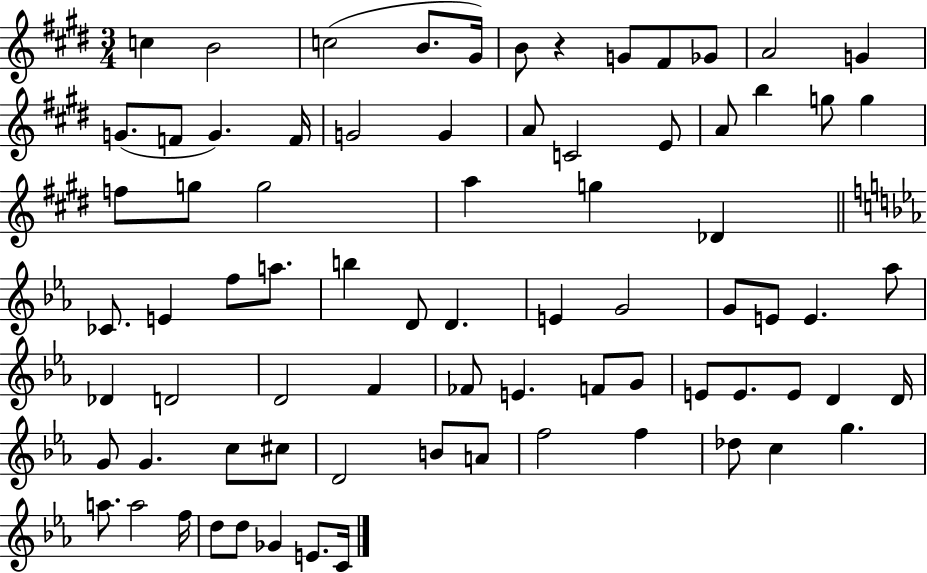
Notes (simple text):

C5/q B4/h C5/h B4/e. G#4/s B4/e R/q G4/e F#4/e Gb4/e A4/h G4/q G4/e. F4/e G4/q. F4/s G4/h G4/q A4/e C4/h E4/e A4/e B5/q G5/e G5/q F5/e G5/e G5/h A5/q G5/q Db4/q Cb4/e. E4/q F5/e A5/e. B5/q D4/e D4/q. E4/q G4/h G4/e E4/e E4/q. Ab5/e Db4/q D4/h D4/h F4/q Fb4/e E4/q. F4/e G4/e E4/e E4/e. E4/e D4/q D4/s G4/e G4/q. C5/e C#5/e D4/h B4/e A4/e F5/h F5/q Db5/e C5/q G5/q. A5/e. A5/h F5/s D5/e D5/e Gb4/q E4/e. C4/s